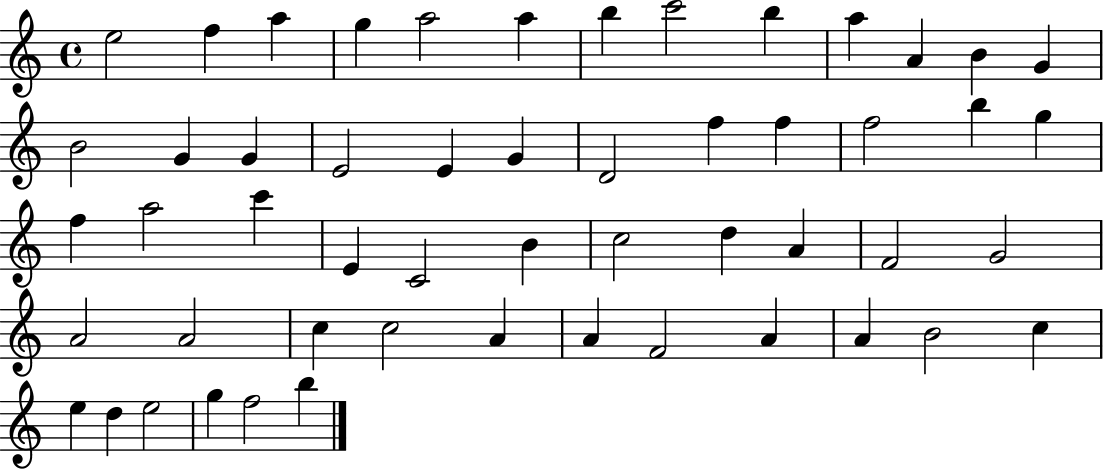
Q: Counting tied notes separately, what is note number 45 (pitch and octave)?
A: A4